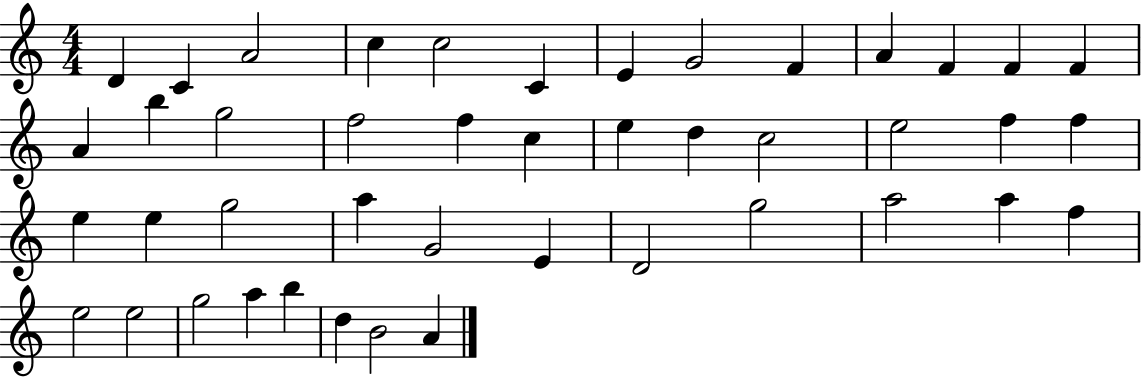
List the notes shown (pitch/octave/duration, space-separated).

D4/q C4/q A4/h C5/q C5/h C4/q E4/q G4/h F4/q A4/q F4/q F4/q F4/q A4/q B5/q G5/h F5/h F5/q C5/q E5/q D5/q C5/h E5/h F5/q F5/q E5/q E5/q G5/h A5/q G4/h E4/q D4/h G5/h A5/h A5/q F5/q E5/h E5/h G5/h A5/q B5/q D5/q B4/h A4/q